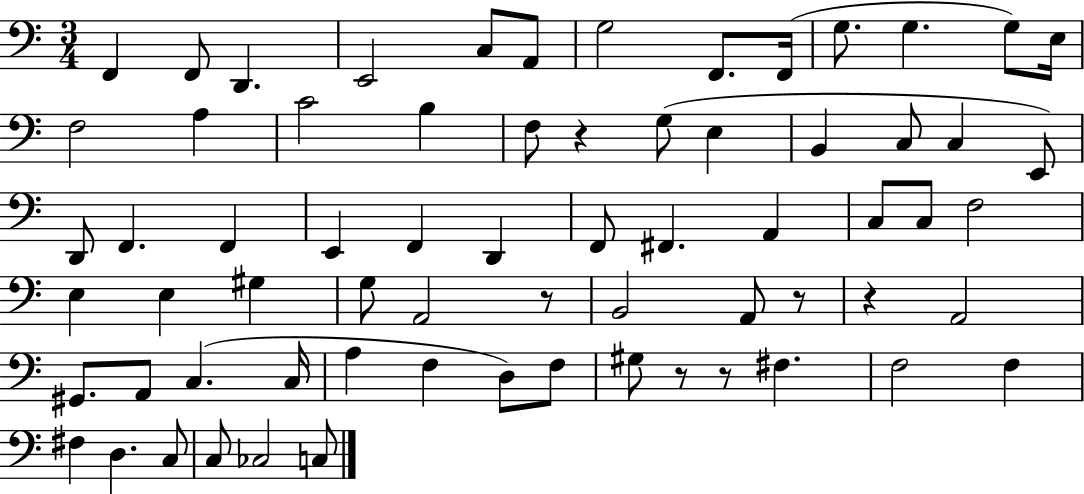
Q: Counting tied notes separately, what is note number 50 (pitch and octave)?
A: F3